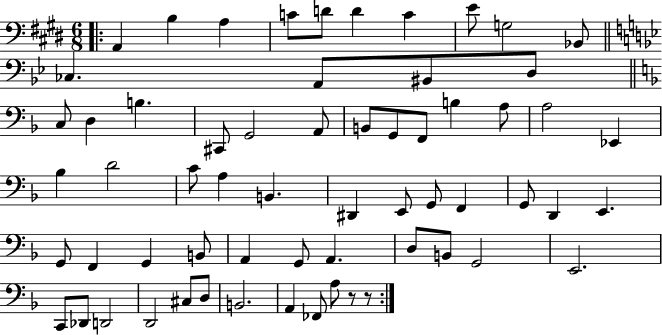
X:1
T:
M:6/8
L:1/8
K:E clef=bass
|: A,,2 B,2 A,2 | =C =D =D2 =C2 | E =G,4 _B,, ||
K:Bb clef=bass
_C,3 A,, ^B,, D, ||
K:F clef=bass
C, D,2 =B,3 | ^C,, G,,4 A,, | =B,, G,, F,, =B,2 A, | A,4 _E,,2 |
B,2 D4 | C A,2 =B,,3 | ^D,,2 E,, G,, F,,2 | G,, D,,2 E,,3 |
G,, F,,2 G,,2 =B,, | A,,2 G,, A,,3 | D, =B,, G,,4 | E,,6 |
C,, _D,, =D,,4 | D,,4 ^C, D, | =B,,6 | A,,2 _F,, A, z z :|